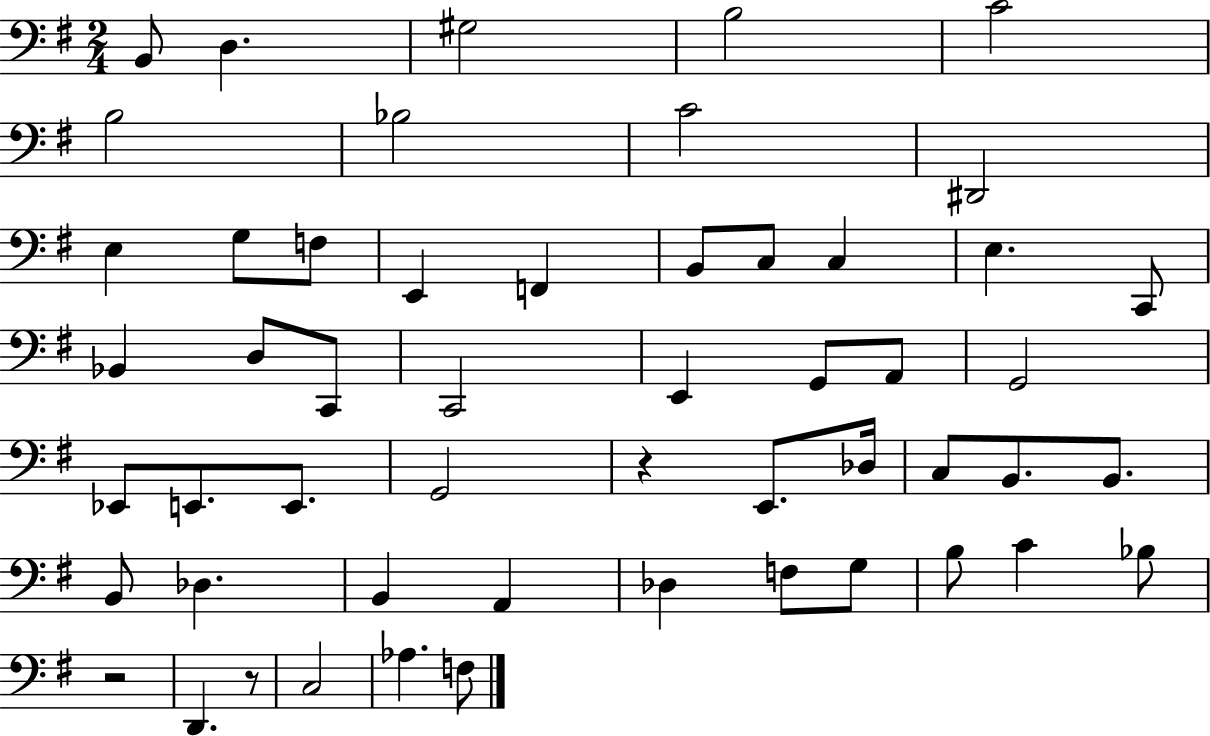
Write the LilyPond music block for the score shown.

{
  \clef bass
  \numericTimeSignature
  \time 2/4
  \key g \major
  b,8 d4. | gis2 | b2 | c'2 | \break b2 | bes2 | c'2 | dis,2 | \break e4 g8 f8 | e,4 f,4 | b,8 c8 c4 | e4. c,8 | \break bes,4 d8 c,8 | c,2 | e,4 g,8 a,8 | g,2 | \break ees,8 e,8. e,8. | g,2 | r4 e,8. des16 | c8 b,8. b,8. | \break b,8 des4. | b,4 a,4 | des4 f8 g8 | b8 c'4 bes8 | \break r2 | d,4. r8 | c2 | aes4. f8 | \break \bar "|."
}